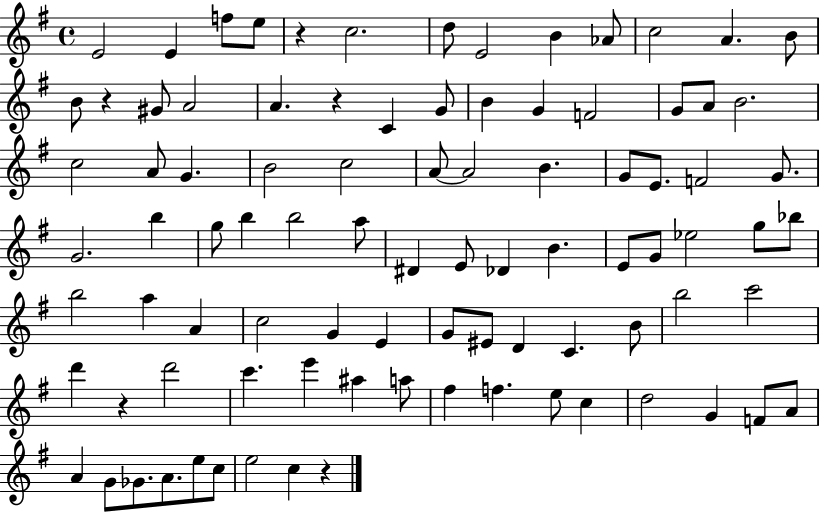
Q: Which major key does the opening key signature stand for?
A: G major